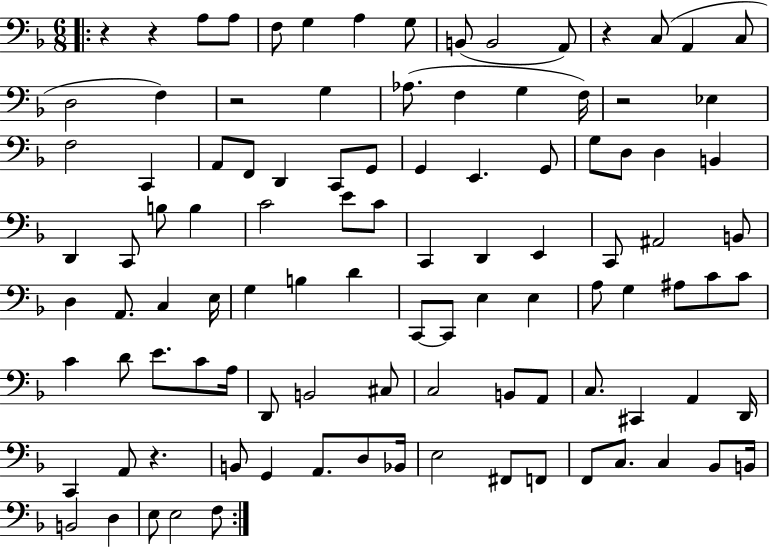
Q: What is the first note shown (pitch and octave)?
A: A3